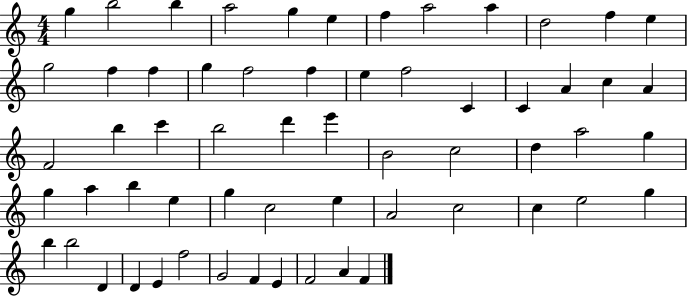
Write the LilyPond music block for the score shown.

{
  \clef treble
  \numericTimeSignature
  \time 4/4
  \key c \major
  g''4 b''2 b''4 | a''2 g''4 e''4 | f''4 a''2 a''4 | d''2 f''4 e''4 | \break g''2 f''4 f''4 | g''4 f''2 f''4 | e''4 f''2 c'4 | c'4 a'4 c''4 a'4 | \break f'2 b''4 c'''4 | b''2 d'''4 e'''4 | b'2 c''2 | d''4 a''2 g''4 | \break g''4 a''4 b''4 e''4 | g''4 c''2 e''4 | a'2 c''2 | c''4 e''2 g''4 | \break b''4 b''2 d'4 | d'4 e'4 f''2 | g'2 f'4 e'4 | f'2 a'4 f'4 | \break \bar "|."
}